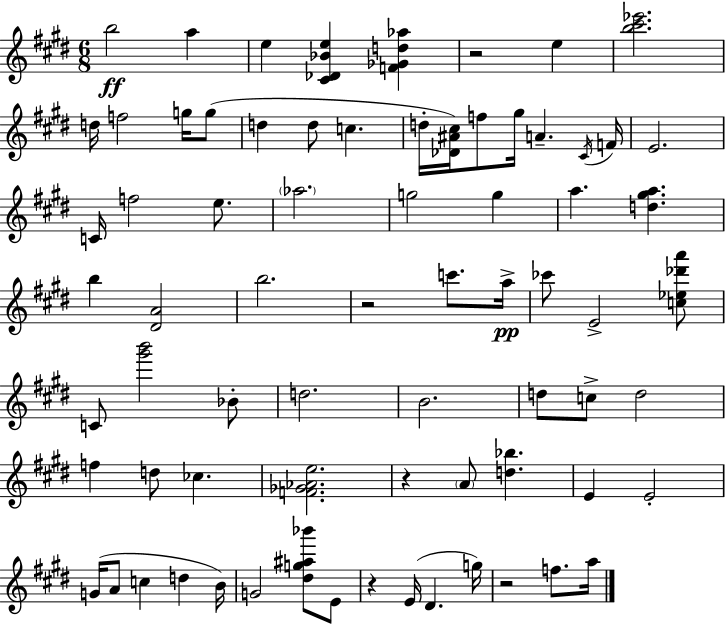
{
  \clef treble
  \numericTimeSignature
  \time 6/8
  \key e \major
  b''2\ff a''4 | e''4 <cis' des' bes' e''>4 <f' ges' d'' aes''>4 | r2 e''4 | <b'' cis''' ees'''>2. | \break d''16 f''2 g''16 g''8( | d''4 d''8 c''4. | d''16-. <des' ais' cis''>16) f''8 gis''16 a'4.-- \acciaccatura { cis'16 } f'16 | e'2. | \break c'16 f''2 e''8. | \parenthesize aes''2. | g''2 g''4 | a''4. <d'' gis'' a''>4. | \break b''4 <dis' a'>2 | b''2. | r2 c'''8. a''16->\pp | ces'''8 e'2-> <c'' ees'' des''' a'''>8 | \break c'8 <gis''' b'''>2 bes'8-. | d''2. | b'2. | d''8 c''8-> d''2 | \break f''4 d''8 ces''4. | <f' ges' aes' e''>2. | r4 \parenthesize a'8 <d'' bes''>4. | e'4 e'2-. | \break g'16( a'8 c''4 d''4 b'16) | g'2 <dis'' g'' ais'' bes'''>8 e'8 | r4 e'16( dis'4. g''16) | r2 f''8. a''16 | \break \bar "|."
}